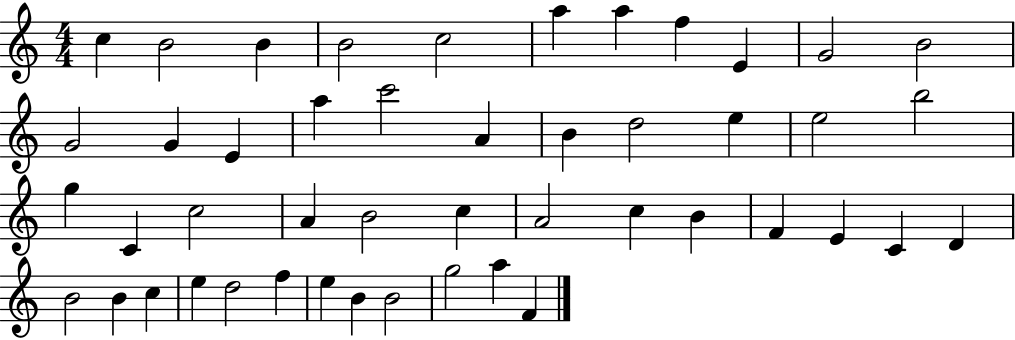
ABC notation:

X:1
T:
M:4/4
L:1/8
K:C
c2 B4 B2 | B4 c4 | a2 a2 f2 E2 | G4 B4 |
G4 G2 E2 | a2 c'4 A2 | B2 d4 e2 | e4 b4 |
g2 C2 c4 | A2 B4 c2 | A4 c2 B2 | F2 E2 C2 D2 |
B4 B2 c2 | e2 d4 f2 | e2 B2 B4 | g4 a2 F2 |]